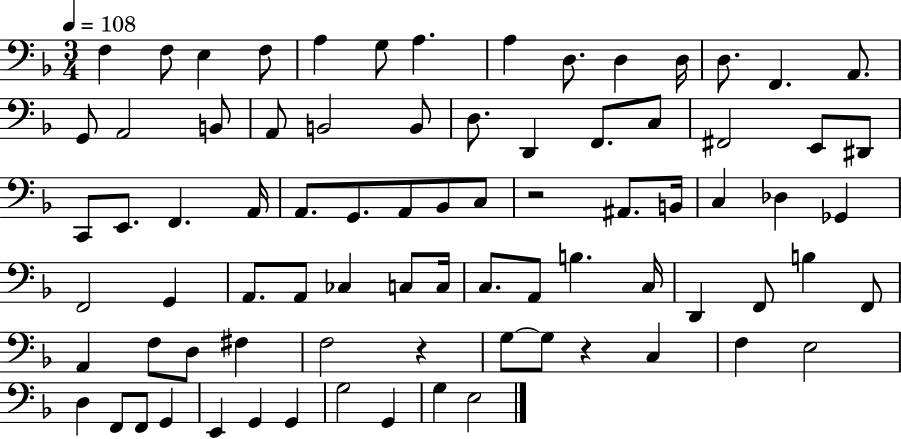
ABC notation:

X:1
T:
M:3/4
L:1/8
Q:1/4=108
K:F clef=bass
F,2 F, E,2 F, | A,2 G, A,3 | A,2 D,3/2 D,2 D,/2 | D,3/2 F,,3 A,,3/2 |
G,, A,,4 =B,, | A,, =B,,4 =B,, | D,3/2 D,,2 F,,3/2 C, | ^F,,4 E,, ^D,, |
C,, E,,3/2 F,,3 A,,/2 | A,,3/2 G,,3/2 A,, B,, C, | z4 ^A,,3/2 =B,,/2 | C,2 _D,2 _G,,2 |
F,,4 G,,2 | A,,3/2 A,, _C,2 =C, =C,/2 | C,3/2 A,, =B,3 C,/2 | D,,2 F,, =B,2 F,, |
A,,2 F, D, ^F,2 | F,4 z2 | G,- G, z2 C,2 | F,2 E,4 |
D,2 F,, F,, G,,2 | E,,2 G,,2 G,,2 | G,4 G,,2 | G,2 E,4 |]